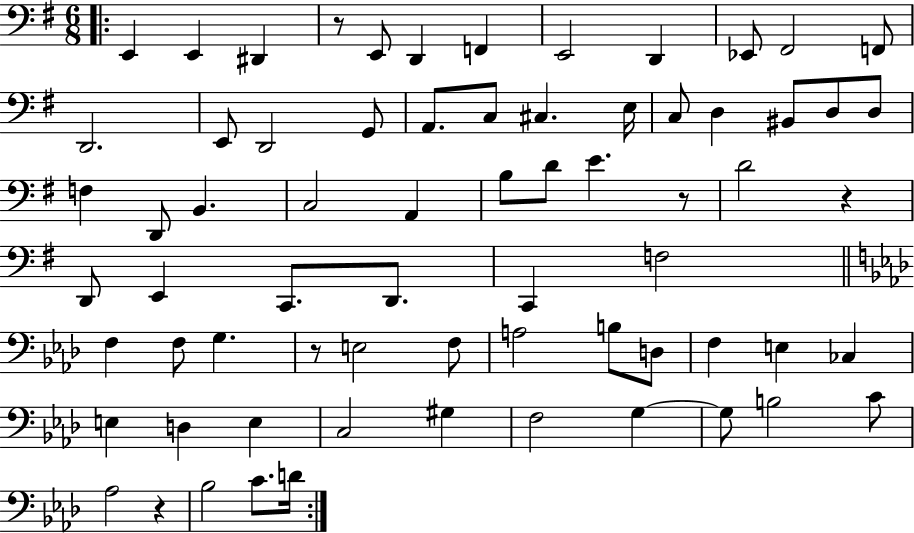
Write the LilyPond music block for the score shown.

{
  \clef bass
  \numericTimeSignature
  \time 6/8
  \key g \major
  \repeat volta 2 { \bar ".|:" e,4 e,4 dis,4 | r8 e,8 d,4 f,4 | e,2 d,4 | ees,8 fis,2 f,8 | \break d,2. | e,8 d,2 g,8 | a,8. c8 cis4. e16 | c8 d4 bis,8 d8 d8 | \break f4 d,8 b,4. | c2 a,4 | b8 d'8 e'4. r8 | d'2 r4 | \break d,8 e,4 c,8. d,8. | c,4 f2 | \bar "||" \break \key aes \major f4 f8 g4. | r8 e2 f8 | a2 b8 d8 | f4 e4 ces4 | \break e4 d4 e4 | c2 gis4 | f2 g4~ | g8 b2 c'8 | \break aes2 r4 | bes2 c'8. d'16 | }
}